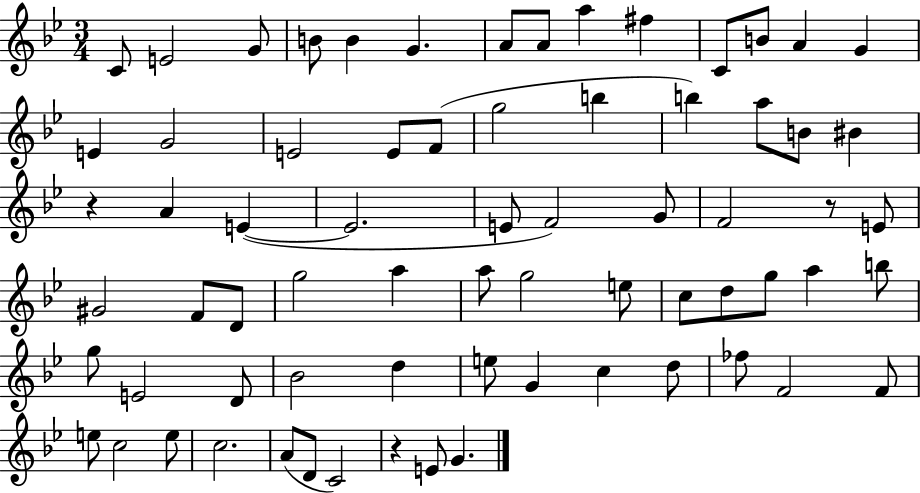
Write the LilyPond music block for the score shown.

{
  \clef treble
  \numericTimeSignature
  \time 3/4
  \key bes \major
  c'8 e'2 g'8 | b'8 b'4 g'4. | a'8 a'8 a''4 fis''4 | c'8 b'8 a'4 g'4 | \break e'4 g'2 | e'2 e'8 f'8( | g''2 b''4 | b''4) a''8 b'8 bis'4 | \break r4 a'4 e'4~( | e'2. | e'8 f'2) g'8 | f'2 r8 e'8 | \break gis'2 f'8 d'8 | g''2 a''4 | a''8 g''2 e''8 | c''8 d''8 g''8 a''4 b''8 | \break g''8 e'2 d'8 | bes'2 d''4 | e''8 g'4 c''4 d''8 | fes''8 f'2 f'8 | \break e''8 c''2 e''8 | c''2. | a'8( d'8 c'2) | r4 e'8 g'4. | \break \bar "|."
}